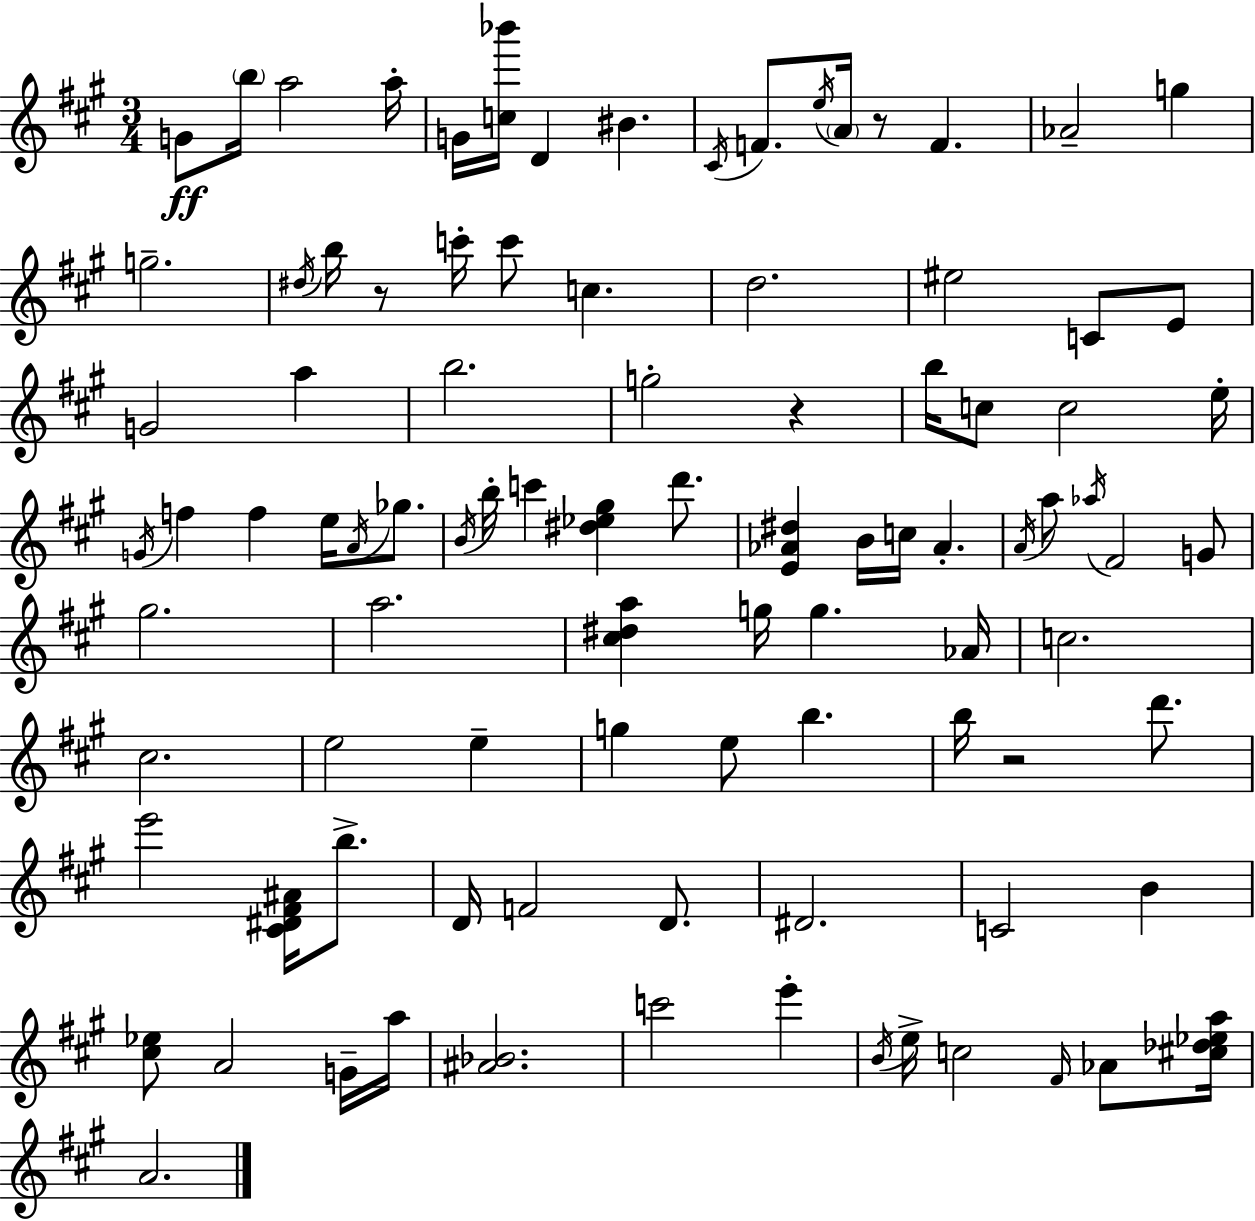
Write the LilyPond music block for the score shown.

{
  \clef treble
  \numericTimeSignature
  \time 3/4
  \key a \major
  g'8\ff \parenthesize b''16 a''2 a''16-. | g'16 <c'' bes'''>16 d'4 bis'4. | \acciaccatura { cis'16 } f'8. \acciaccatura { e''16 } \parenthesize a'16 r8 f'4. | aes'2-- g''4 | \break g''2.-- | \acciaccatura { dis''16 } b''16 r8 c'''16-. c'''8 c''4. | d''2. | eis''2 c'8 e'8 | \break g'2 a''4 | b''2. | g''2-. r4 | b''16 c''8 c''2 e''16-. | \break \acciaccatura { g'16 } f''4 f''4 e''16 \acciaccatura { a'16 } ges''8. | \acciaccatura { b'16 } b''16-. c'''4 <dis'' ees'' gis''>4 d'''8. | <e' aes' dis''>4 b'16 c''16 aes'4.-. | \acciaccatura { a'16 } a''8 \acciaccatura { aes''16 } fis'2 g'8 | \break gis''2. | a''2. | <cis'' dis'' a''>4 g''16 g''4. aes'16 | c''2. | \break cis''2. | e''2 e''4-- | g''4 e''8 b''4. | b''16 r2 d'''8. | \break e'''2 <cis' dis' fis' ais'>16 b''8.-> | d'16 f'2 d'8. | dis'2. | c'2 b'4 | \break <cis'' ees''>8 a'2 g'16-- a''16 | <ais' bes'>2. | c'''2 e'''4-. | \acciaccatura { b'16 } e''16-> c''2 \grace { fis'16 } aes'8 <cis'' des'' ees'' a''>16 | \break a'2. | \bar "|."
}